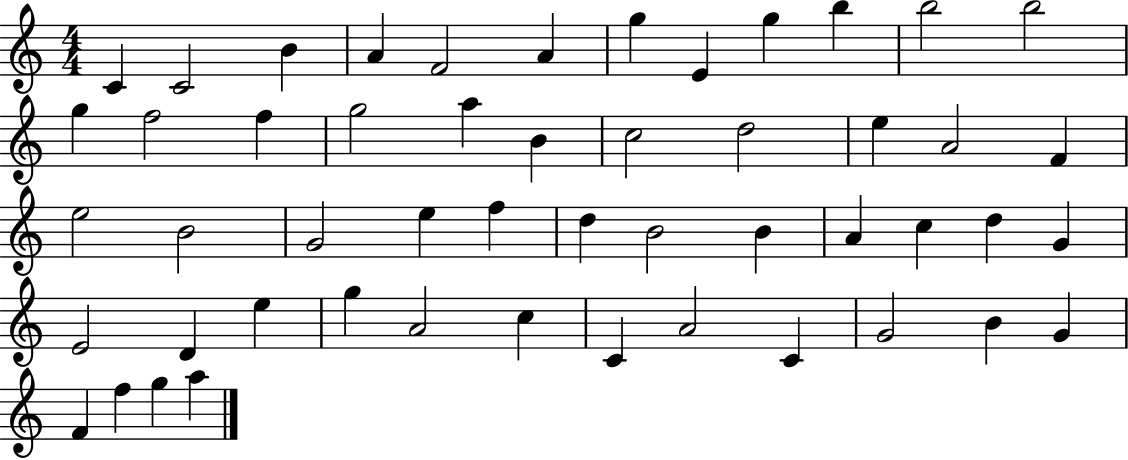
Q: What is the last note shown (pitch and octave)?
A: A5